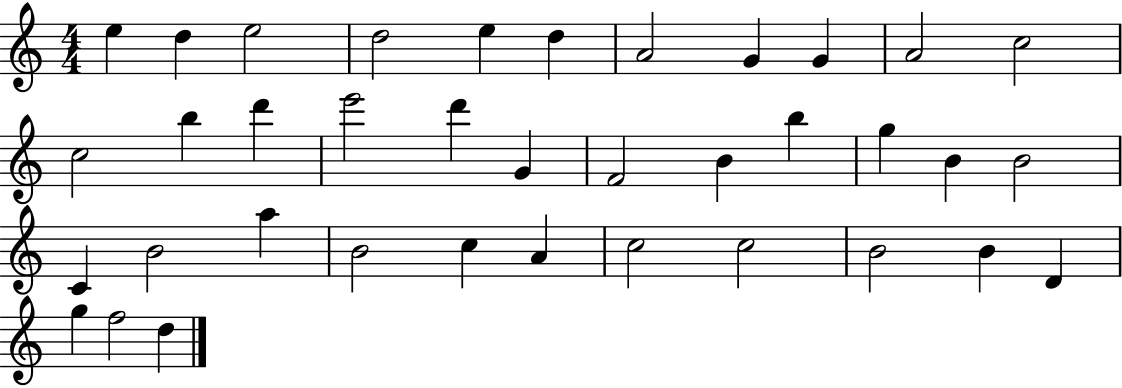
{
  \clef treble
  \numericTimeSignature
  \time 4/4
  \key c \major
  e''4 d''4 e''2 | d''2 e''4 d''4 | a'2 g'4 g'4 | a'2 c''2 | \break c''2 b''4 d'''4 | e'''2 d'''4 g'4 | f'2 b'4 b''4 | g''4 b'4 b'2 | \break c'4 b'2 a''4 | b'2 c''4 a'4 | c''2 c''2 | b'2 b'4 d'4 | \break g''4 f''2 d''4 | \bar "|."
}